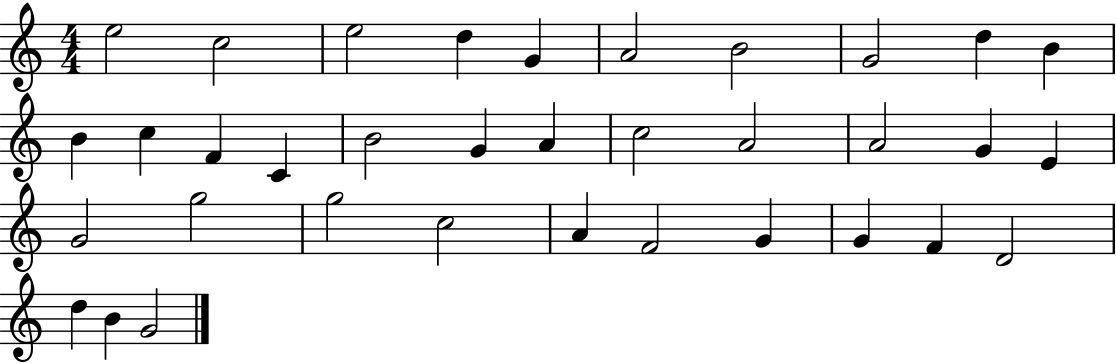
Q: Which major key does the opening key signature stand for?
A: C major